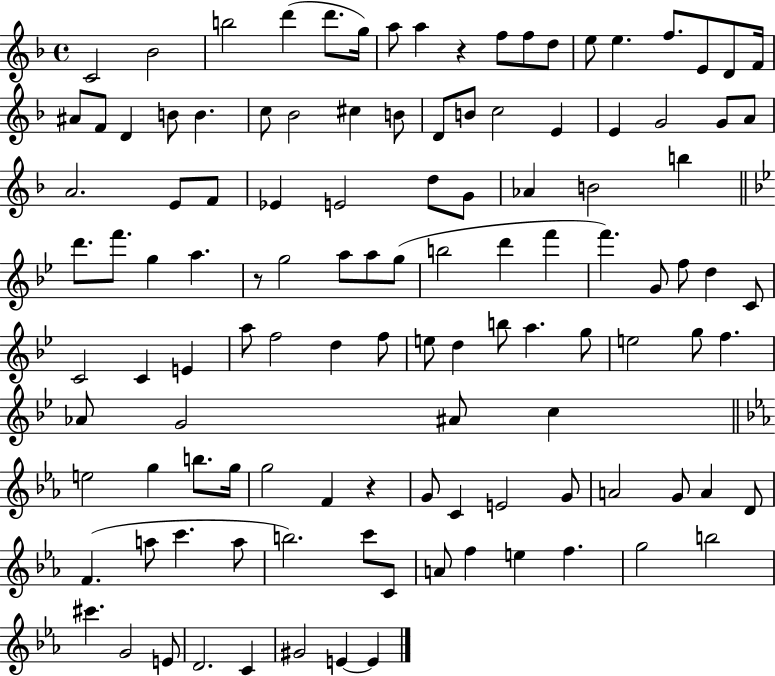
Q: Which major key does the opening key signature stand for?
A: F major